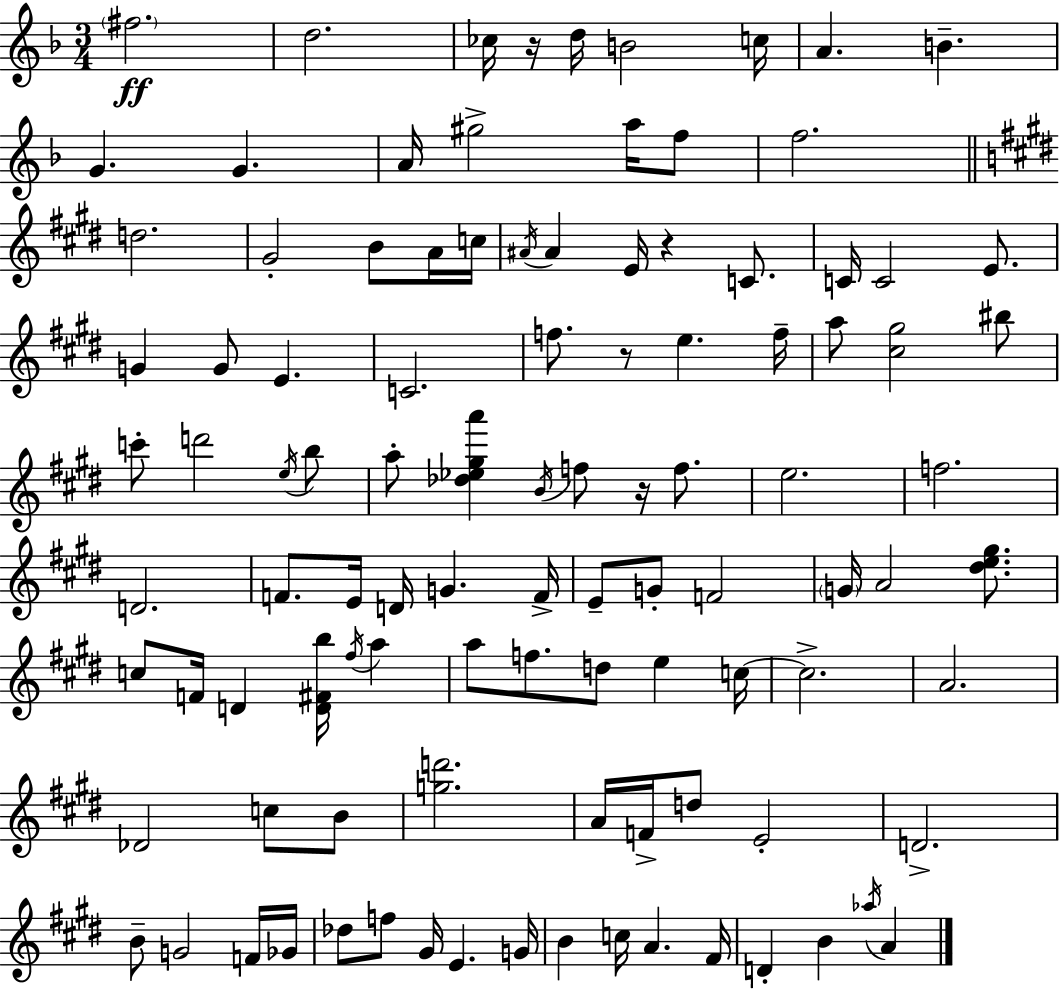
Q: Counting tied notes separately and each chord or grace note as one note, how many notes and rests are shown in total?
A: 103